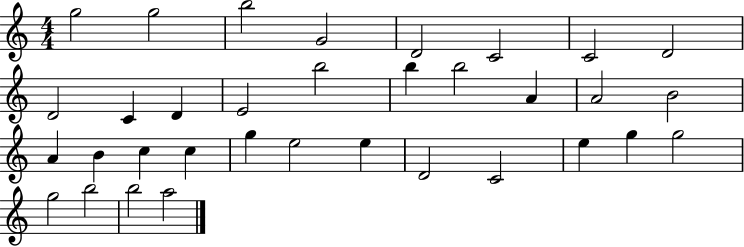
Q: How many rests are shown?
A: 0